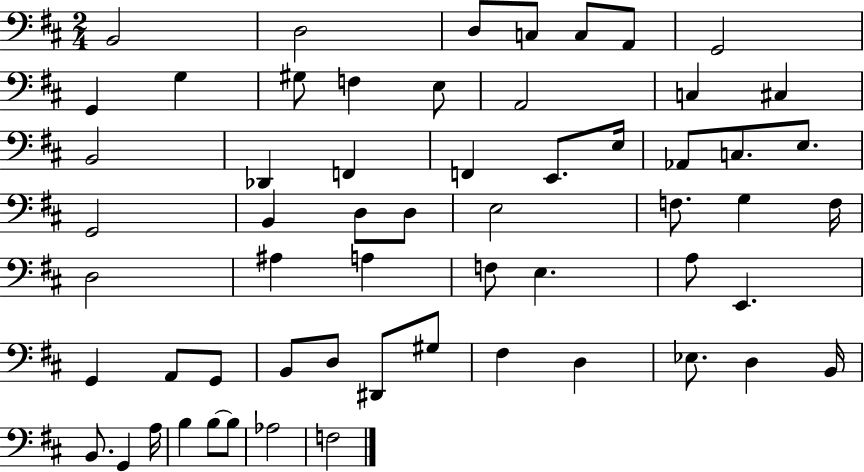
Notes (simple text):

B2/h D3/h D3/e C3/e C3/e A2/e G2/h G2/q G3/q G#3/e F3/q E3/e A2/h C3/q C#3/q B2/h Db2/q F2/q F2/q E2/e. E3/s Ab2/e C3/e. E3/e. G2/h B2/q D3/e D3/e E3/h F3/e. G3/q F3/s D3/h A#3/q A3/q F3/e E3/q. A3/e E2/q. G2/q A2/e G2/e B2/e D3/e D#2/e G#3/e F#3/q D3/q Eb3/e. D3/q B2/s B2/e. G2/q A3/s B3/q B3/e B3/e Ab3/h F3/h